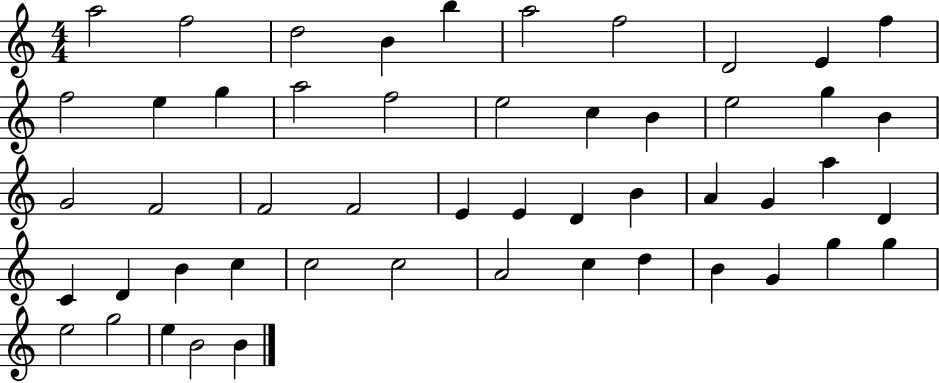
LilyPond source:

{
  \clef treble
  \numericTimeSignature
  \time 4/4
  \key c \major
  a''2 f''2 | d''2 b'4 b''4 | a''2 f''2 | d'2 e'4 f''4 | \break f''2 e''4 g''4 | a''2 f''2 | e''2 c''4 b'4 | e''2 g''4 b'4 | \break g'2 f'2 | f'2 f'2 | e'4 e'4 d'4 b'4 | a'4 g'4 a''4 d'4 | \break c'4 d'4 b'4 c''4 | c''2 c''2 | a'2 c''4 d''4 | b'4 g'4 g''4 g''4 | \break e''2 g''2 | e''4 b'2 b'4 | \bar "|."
}